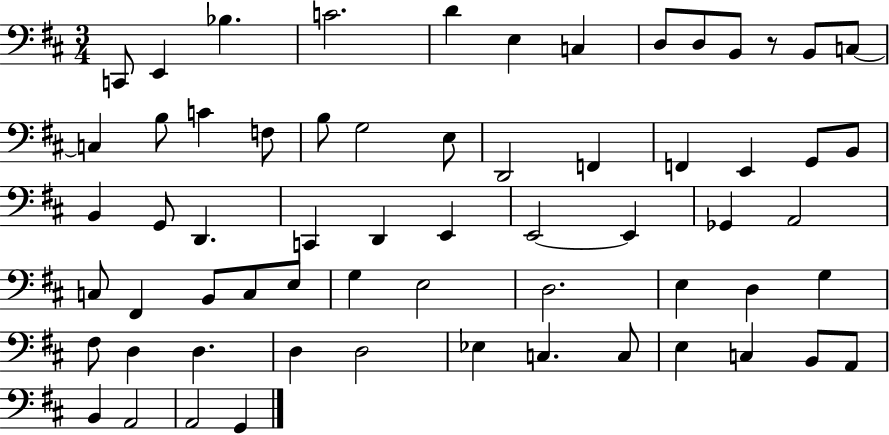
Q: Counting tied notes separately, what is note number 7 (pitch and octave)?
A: C3